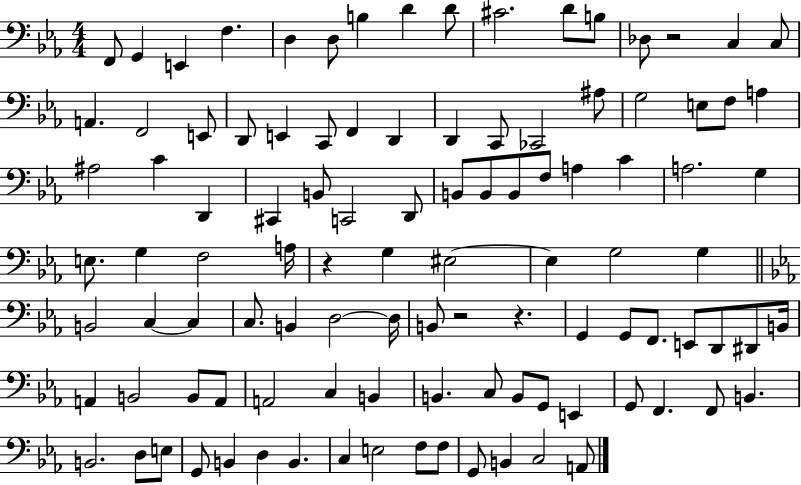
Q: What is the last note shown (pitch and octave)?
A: A2